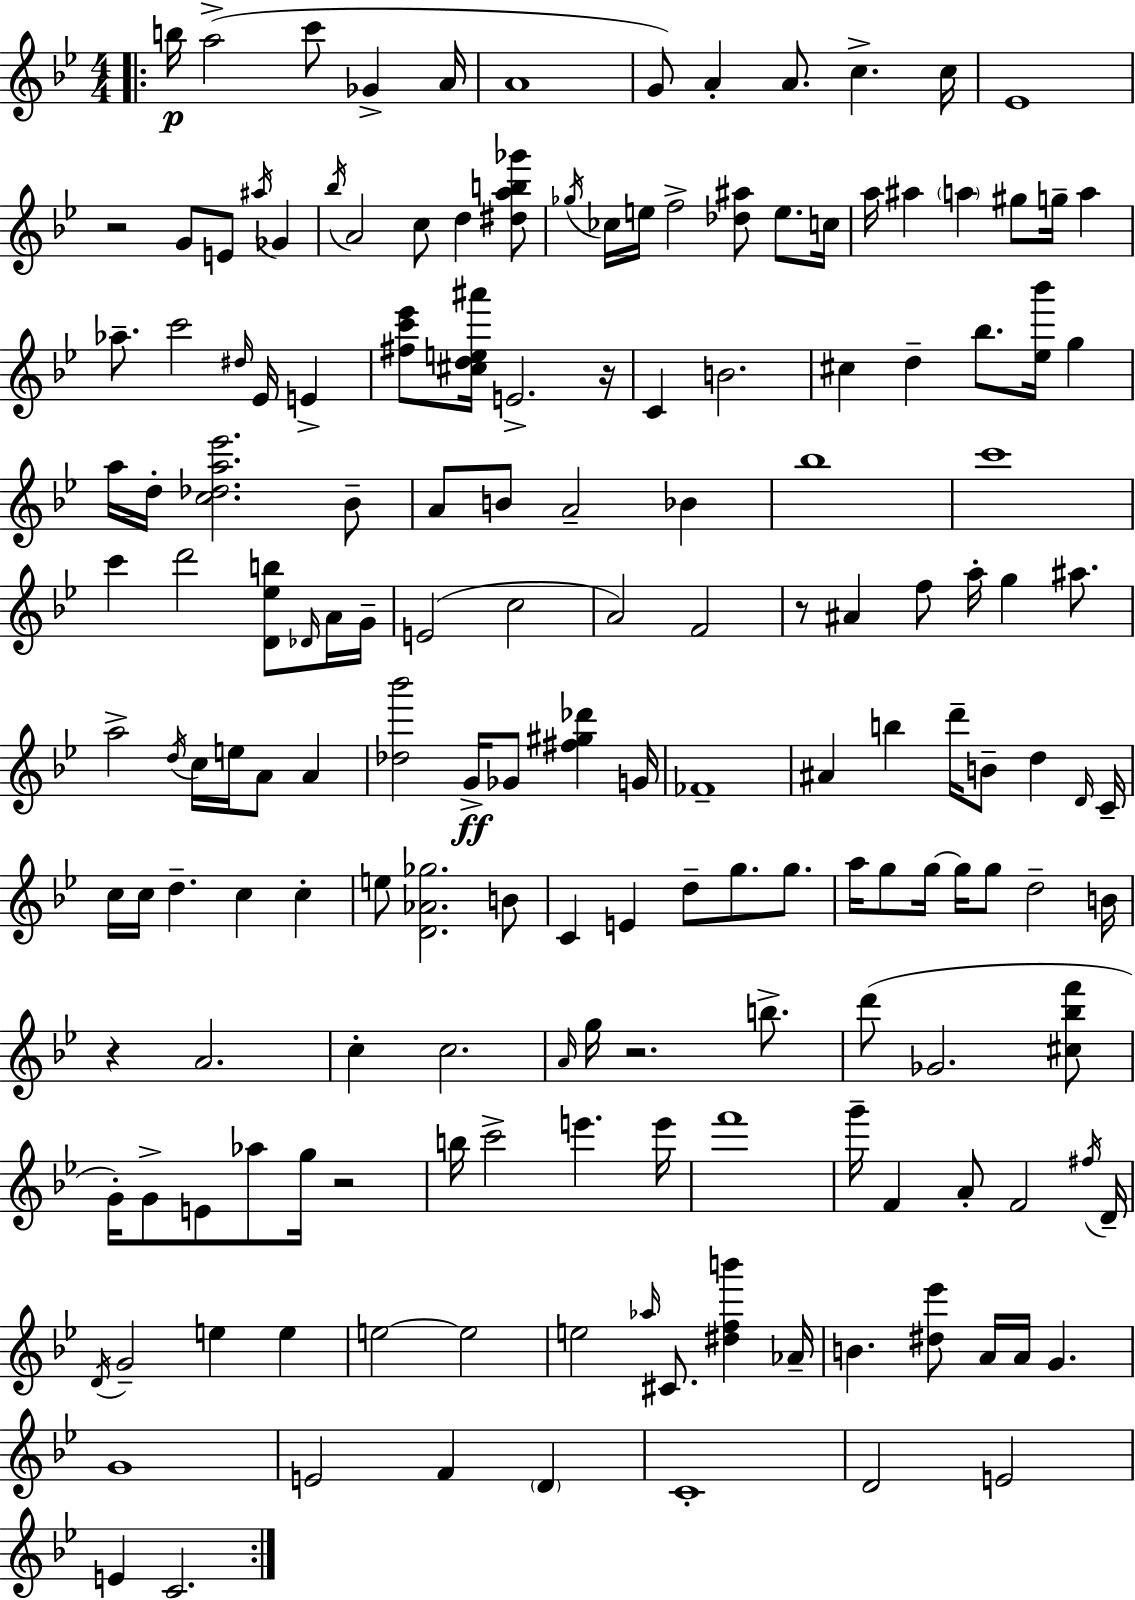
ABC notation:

X:1
T:
M:4/4
L:1/8
K:Gm
|: !p!=b/2 (!accent!a4 c' !accent!_G2 A/2 | A8 | G) .A2 A3/2 !accent!c3 c/2 | E8 |
z4 G =E {/^a/2} _G2 | {/b/2} A4 c d2 [^da=b_g'] | {/_g/2} _c/2 =e/2 !accent!f4 [_d^a] =e3/2 =c/2 | a/2 ^a2 =a2 ^g !tenuto!=g/2 =a2 |
!tenuto!_a3/2 c'4 {^d/2} E/2 !accent!=E2 | [^fc'e'] [^cd=e^a']/2 !accent!=E6 z/2 | C2 =B6 | ^c2 !tenuto!d2 b3/2 [eb']/2 g2 |
a/2 .d/2 [c_dae']6 !tenuto!B | A =B !tenuto!A4 _B2 | b8 | c'8 |
c'2 d'4 [De=b] {_D/2} A/2 !tenuto!G/2 | (=E4 c4 | A4) F4 | z ^A2 f .=a/2 g2 ^a3/2 |
!accent!a4 {/d/2} c/2 =e/2 A A2 | [_db']4 !ff!!accent!G/2 _G [^f^g_d']2 =G/2 | !tenuto!_F8 | ^A2 =b2 !tenuto!d'/2 !tenuto!=B d2 {D/2} !tenuto!C/2 |
c/2 c/2 !tenuto!d3 c2 .c2 | =e [D_A_g]6 =B | C2 =E2 !tenuto!d g3/2 g3/2 | a/2 g g/2- g/2 g !tenuto!d4 =B/2 |
z2 A6 | .c2 c6 | {A/2} g/2 z6 !accent!=b3/2 | (d' _G6 [^cbf'] |
.G/2) !accent!G =E _a g/2 z4 | =b/2 !accent!c'4 =e'3 =e'/2 | f'8 | !tenuto!g'/2 F2 .A F4 {/^f/2} !tenuto!D/2 |
{/D/2} !tenuto!G4 =e2 =e2 | =e4- =e4 | =e4 {_a/2} ^C3/2 [^df=b']2 !tenuto!_A/2 | =B3 [^de'] A/2 A/2 G3 |
G8 | =E4 F2 D2 | .C8 | D4 =E4 |
=E2 C6 :|